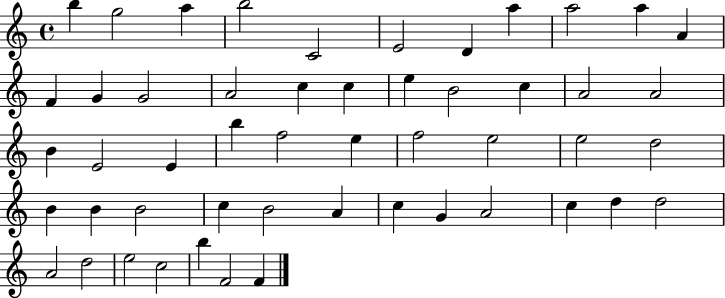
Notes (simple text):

B5/q G5/h A5/q B5/h C4/h E4/h D4/q A5/q A5/h A5/q A4/q F4/q G4/q G4/h A4/h C5/q C5/q E5/q B4/h C5/q A4/h A4/h B4/q E4/h E4/q B5/q F5/h E5/q F5/h E5/h E5/h D5/h B4/q B4/q B4/h C5/q B4/h A4/q C5/q G4/q A4/h C5/q D5/q D5/h A4/h D5/h E5/h C5/h B5/q F4/h F4/q